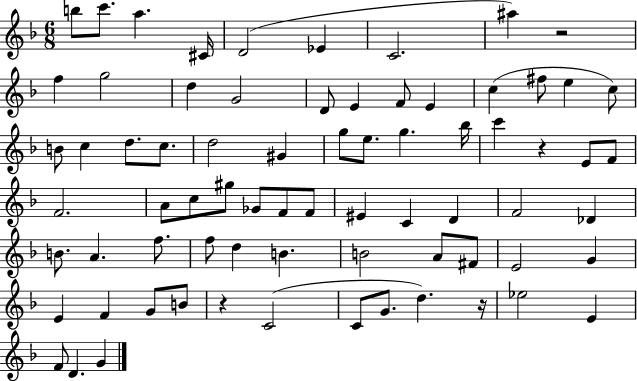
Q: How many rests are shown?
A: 4